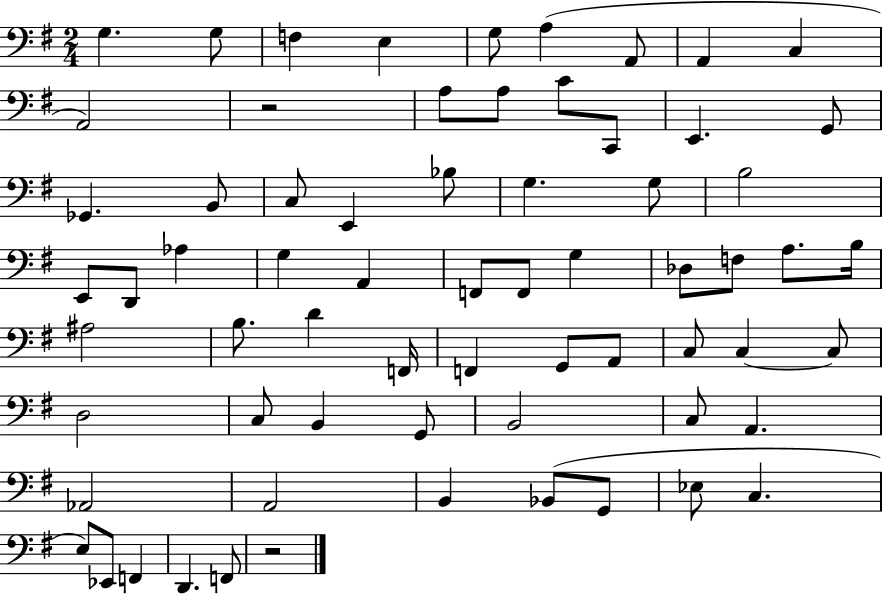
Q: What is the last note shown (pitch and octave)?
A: F2